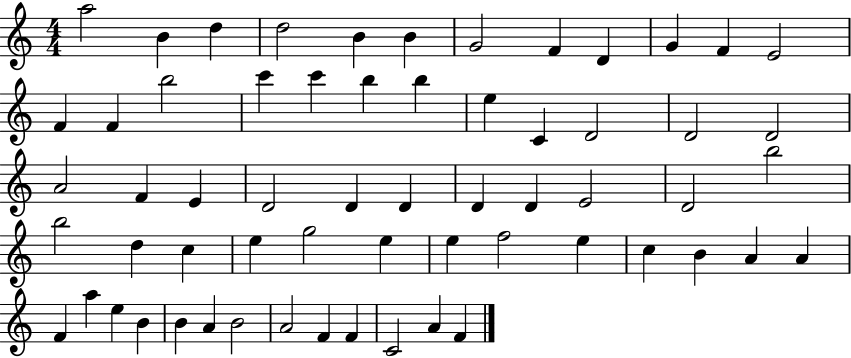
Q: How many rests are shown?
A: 0